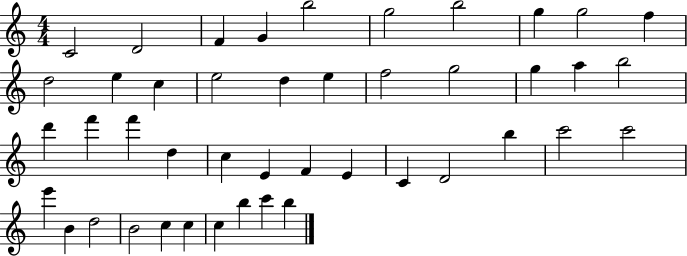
X:1
T:
M:4/4
L:1/8
K:C
C4 D4 | F2 G2 b4 | g4 b4 | g2 g4 f2 |
d4 e2 c2 | e4 d2 e2 | f4 g4 | g2 a2 b4 |
d'2 f'2 f'2 d2 | c2 E2 F2 E2 | C2 D4 b2 | c'4 c'4 |
e'2 B2 d4 | B4 c2 c2 | c2 b2 c'2 b2 |]